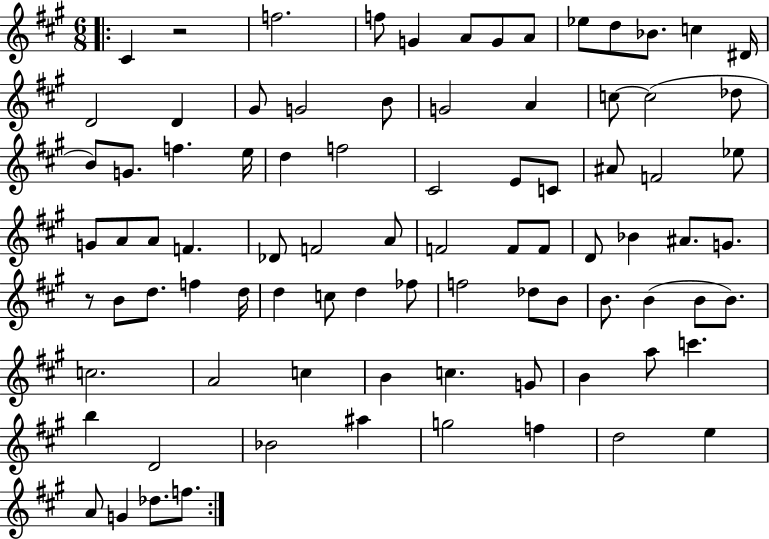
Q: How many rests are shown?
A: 2